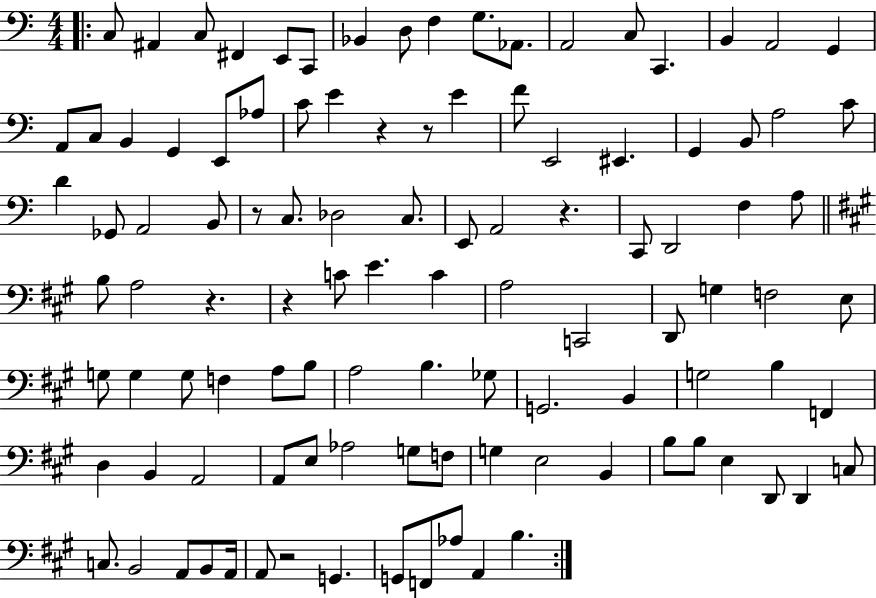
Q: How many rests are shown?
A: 7